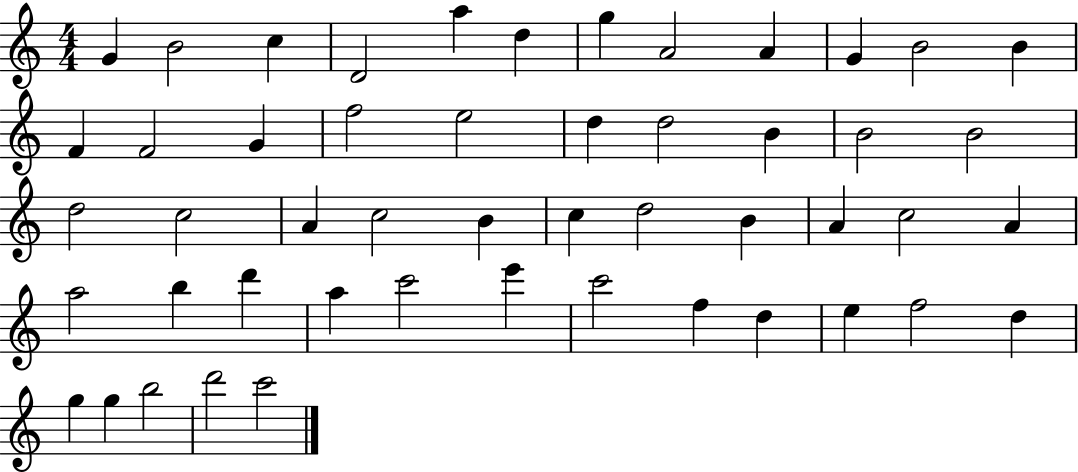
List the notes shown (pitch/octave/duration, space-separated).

G4/q B4/h C5/q D4/h A5/q D5/q G5/q A4/h A4/q G4/q B4/h B4/q F4/q F4/h G4/q F5/h E5/h D5/q D5/h B4/q B4/h B4/h D5/h C5/h A4/q C5/h B4/q C5/q D5/h B4/q A4/q C5/h A4/q A5/h B5/q D6/q A5/q C6/h E6/q C6/h F5/q D5/q E5/q F5/h D5/q G5/q G5/q B5/h D6/h C6/h